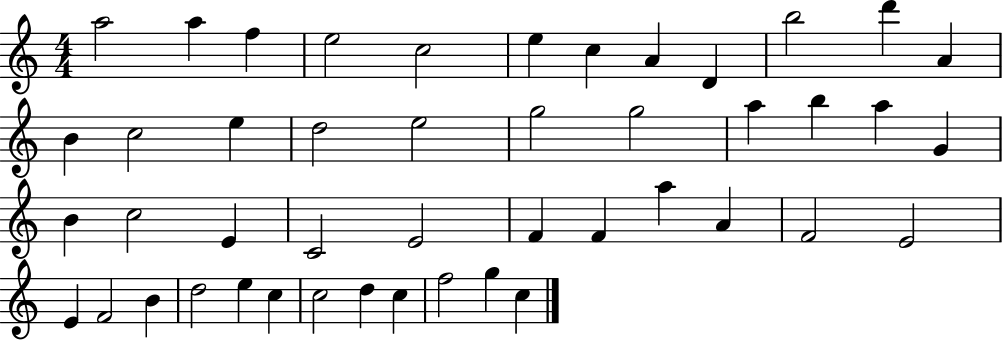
X:1
T:
M:4/4
L:1/8
K:C
a4 a2 f2 | e4 c4 | e2 c2 A2 D2 | b4 d'2 A2 |
B2 c4 e2 | d4 e4 | g4 g4 | a2 b2 a2 G2 |
B2 c4 E2 | C4 E4 | F2 F2 a2 A2 | F4 E4 |
E2 F4 B2 | d4 e2 c2 | c4 d2 c2 | f4 g2 c2 |]